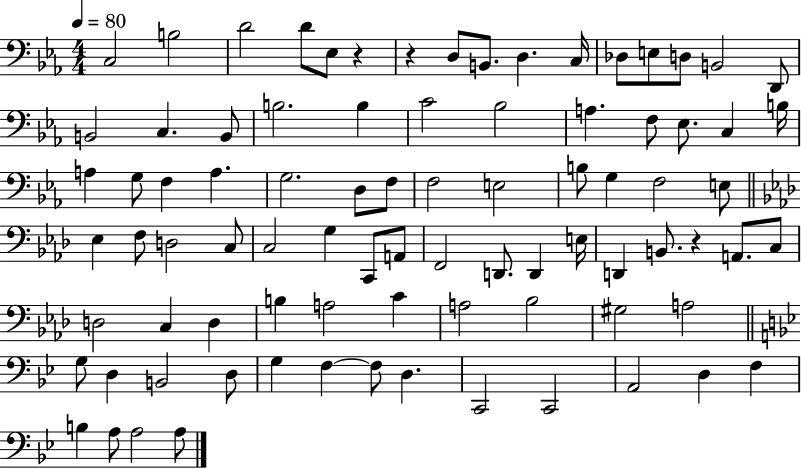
X:1
T:
M:4/4
L:1/8
Q:1/4=80
K:Eb clef=bass
C,4 =B,4 | D4 D E, z2 | z2 D, =B,,3/2 D,3 C,/2 | _D, =E, =D, =B,,4 =D,, |
=B,,4 C,3 =B,, | =B,6 =B,2 | C4 B,4 | =A,3 F, E,3/2 C,2 =B,/2 |
=A,2 G, F,2 =A,3 | G,6 D, F, | F,4 =E,4 | =B, G,2 F,4 =E, ||
K:Ab clef=bass
E,2 F, =D,4 C, | C,4 G,2 C,, =A,, | F,,4 =D,,3/2 =D,,2 =E,/2 | =D,,2 =B,,3/2 z2 =A,,3/2 C, |
=D,4 C,2 =D,2 | =B,2 =A,4 C2 | =A,4 B,4 | ^G,4 =A,4 ||
K:Bb clef=bass
G, D,2 =B,,4 D, | G,2 F,2- F, D,3 | C,,4 C,,4 | A,,4 D,2 F,2 |
=B,2 A, A,4 A, |]